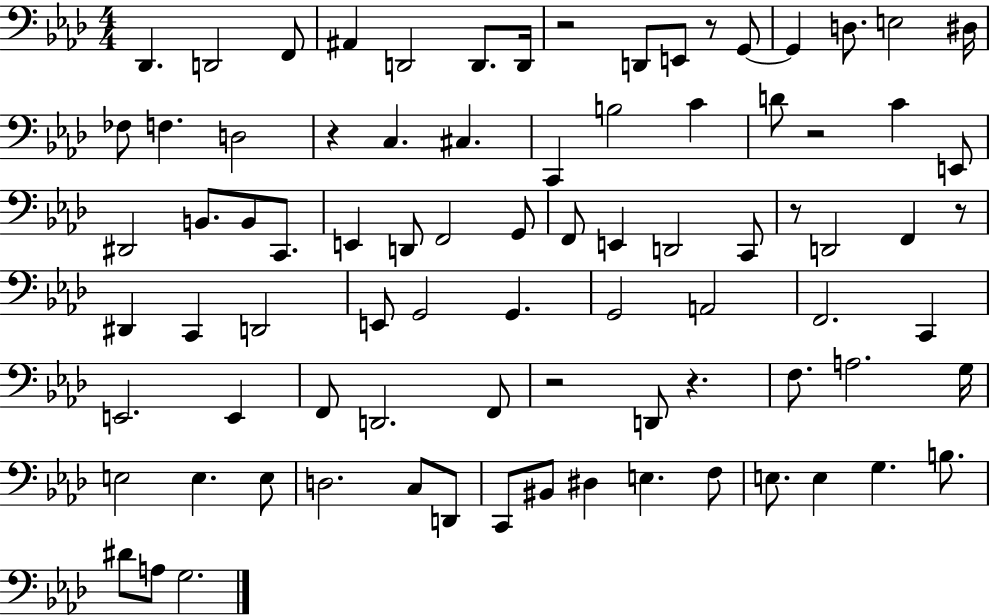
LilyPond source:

{
  \clef bass
  \numericTimeSignature
  \time 4/4
  \key aes \major
  des,4. d,2 f,8 | ais,4 d,2 d,8. d,16 | r2 d,8 e,8 r8 g,8~ | g,4 d8. e2 dis16 | \break fes8 f4. d2 | r4 c4. cis4. | c,4 b2 c'4 | d'8 r2 c'4 e,8 | \break dis,2 b,8. b,8 c,8. | e,4 d,8 f,2 g,8 | f,8 e,4 d,2 c,8 | r8 d,2 f,4 r8 | \break dis,4 c,4 d,2 | e,8 g,2 g,4. | g,2 a,2 | f,2. c,4 | \break e,2. e,4 | f,8 d,2. f,8 | r2 d,8 r4. | f8. a2. g16 | \break e2 e4. e8 | d2. c8 d,8 | c,8 bis,8 dis4 e4. f8 | e8. e4 g4. b8. | \break dis'8 a8 g2. | \bar "|."
}